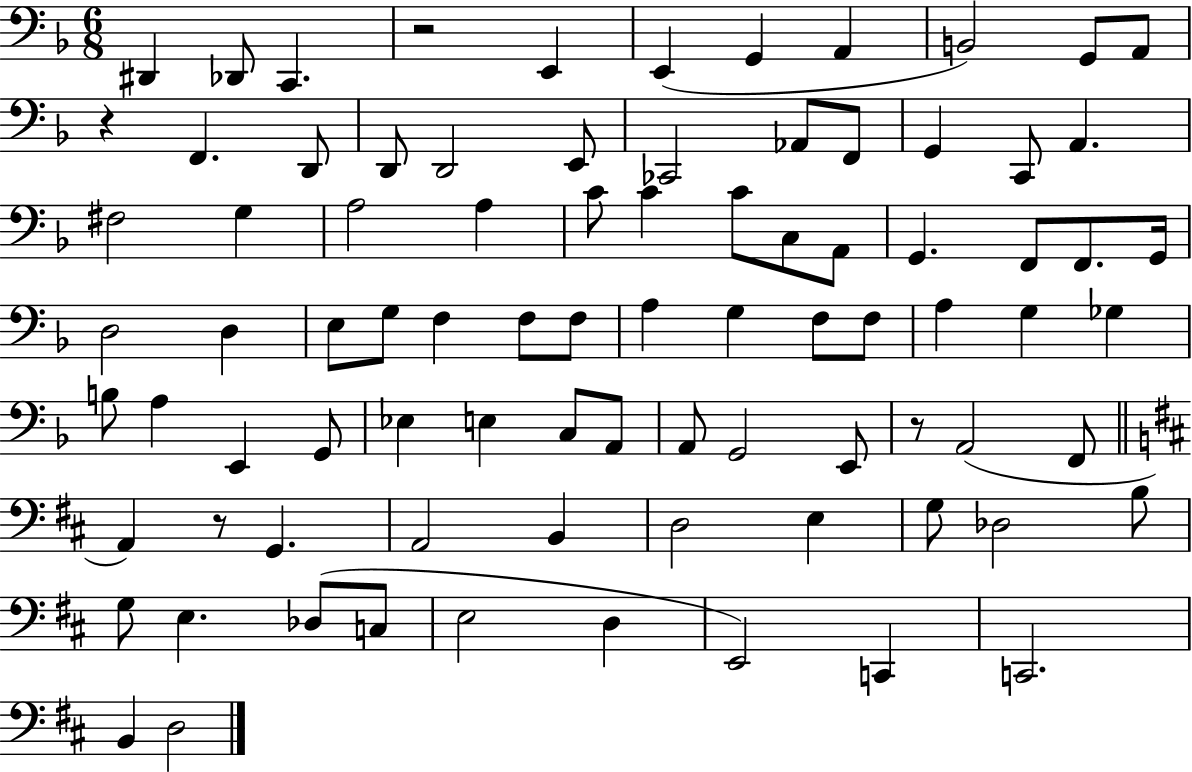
D#2/q Db2/e C2/q. R/h E2/q E2/q G2/q A2/q B2/h G2/e A2/e R/q F2/q. D2/e D2/e D2/h E2/e Cb2/h Ab2/e F2/e G2/q C2/e A2/q. F#3/h G3/q A3/h A3/q C4/e C4/q C4/e C3/e A2/e G2/q. F2/e F2/e. G2/s D3/h D3/q E3/e G3/e F3/q F3/e F3/e A3/q G3/q F3/e F3/e A3/q G3/q Gb3/q B3/e A3/q E2/q G2/e Eb3/q E3/q C3/e A2/e A2/e G2/h E2/e R/e A2/h F2/e A2/q R/e G2/q. A2/h B2/q D3/h E3/q G3/e Db3/h B3/e G3/e E3/q. Db3/e C3/e E3/h D3/q E2/h C2/q C2/h. B2/q D3/h